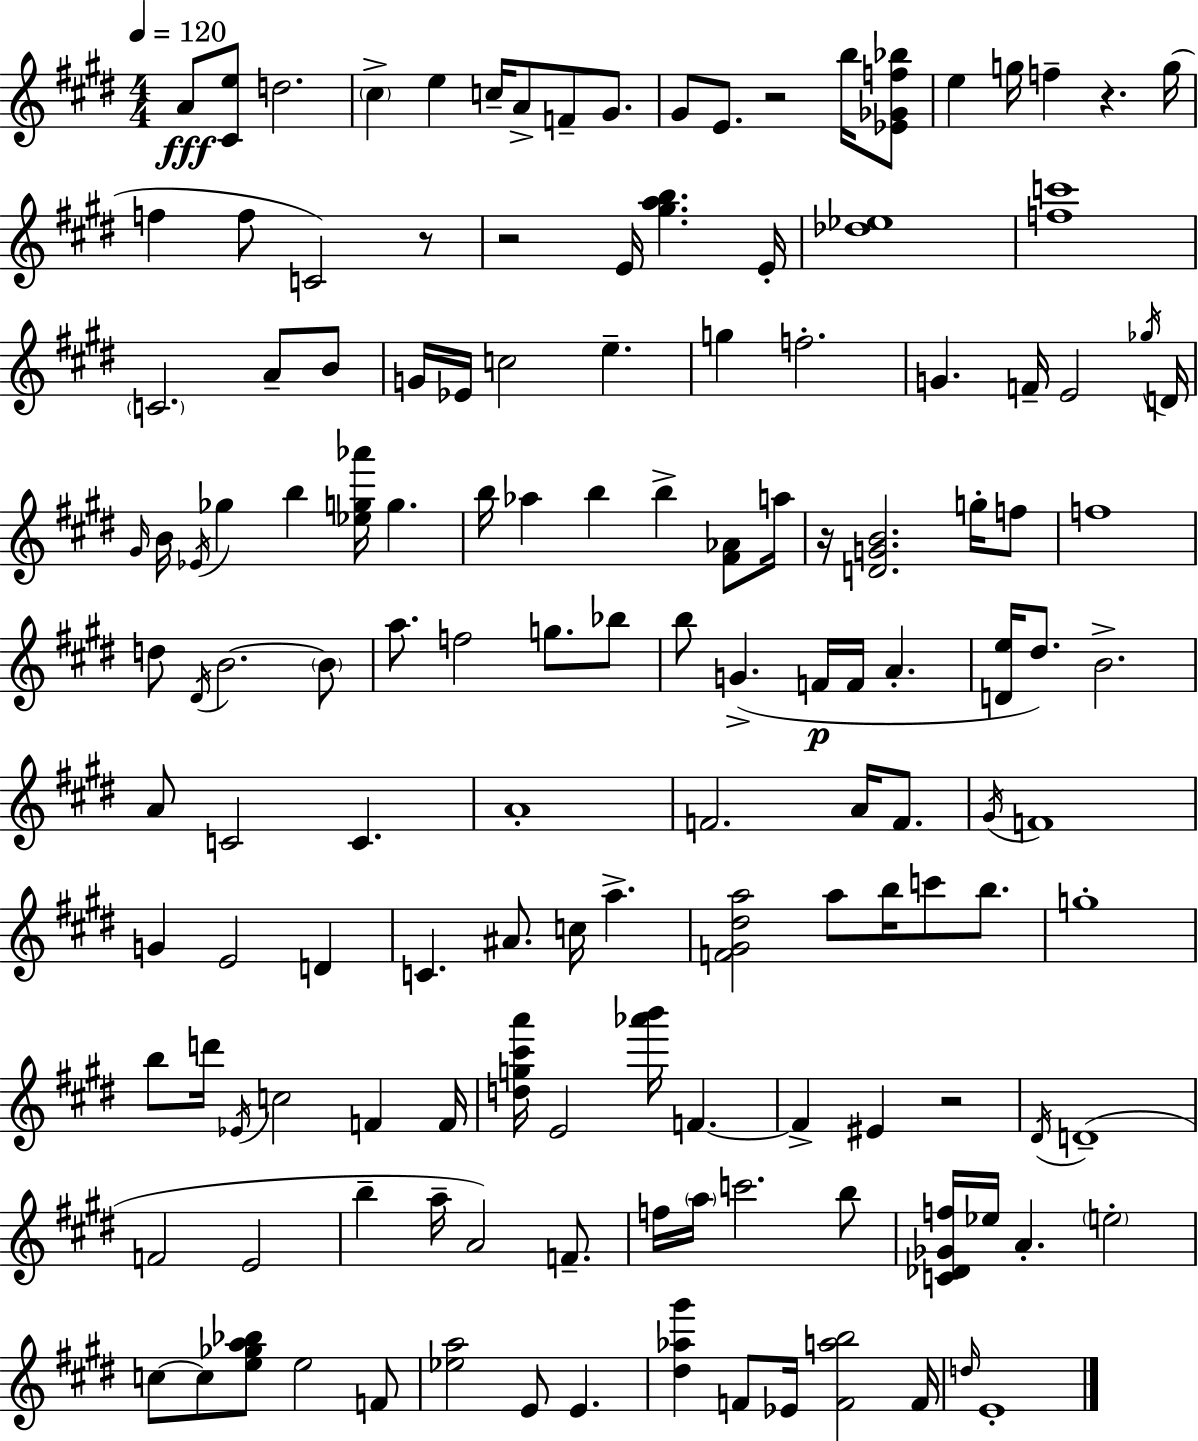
{
  \clef treble
  \numericTimeSignature
  \time 4/4
  \key e \major
  \tempo 4 = 120
  a'8\fff <cis' e''>8 d''2. | \parenthesize cis''4-> e''4 c''16-- a'8-> f'8-- gis'8. | gis'8 e'8. r2 b''16 <ees' ges' f'' bes''>8 | e''4 g''16 f''4-- r4. g''16( | \break f''4 f''8 c'2) r8 | r2 e'16 <gis'' a'' b''>4. e'16-. | <des'' ees''>1 | <f'' c'''>1 | \break \parenthesize c'2. a'8-- b'8 | g'16 ees'16 c''2 e''4.-- | g''4 f''2.-. | g'4. f'16-- e'2 \acciaccatura { ges''16 } d'16 | \break \grace { gis'16 } b'16 \acciaccatura { ees'16 } ges''4 b''4 <ees'' g'' aes'''>16 g''4. | b''16 aes''4 b''4 b''4-> <fis' aes'>8 a''16 | r16 <d' g' b'>2. g''16-. f''8 | f''1 | \break d''8 \acciaccatura { dis'16 } b'2.~ \parenthesize b'8 | a''8. f''2 g''8. bes''8 | b''8 g'4.->( f'16\p f'16 a'4.-. | <d' e''>16 dis''8.) b'2.-> | \break a'8 c'2 c'4. | a'1-. | f'2. a'16 f'8. | \acciaccatura { gis'16 } f'1 | \break g'4 e'2 d'4 | c'4. ais'8. c''16 a''4.-> | <f' gis' dis'' a''>2 a''8 b''16 c'''8 b''8. | g''1-. | \break b''8 d'''16 \acciaccatura { ees'16 } c''2 f'4 f'16 | <d'' g'' cis''' a'''>16 e'2 <aes''' b'''>16 f'4.~ | f'4-> eis'4 r2 | \acciaccatura { dis'16 } d'1--( | \break f'2 e'2 | b''4-- a''16-- a'2) f'8.-- | f''16 \parenthesize a''16 c'''2. b''8 | <c' des' ges' f''>16 ees''16 a'4.-. \parenthesize e''2-. | \break c''8~ c''8 <e'' ges'' a'' bes''>8 e''2 f'8 | <ees'' a''>2 e'8 e'4. | <dis'' aes'' gis'''>4 f'8 ees'16 <f' a'' b''>2 f'16 | \grace { d''16 } e'1-. | \break \bar "|."
}